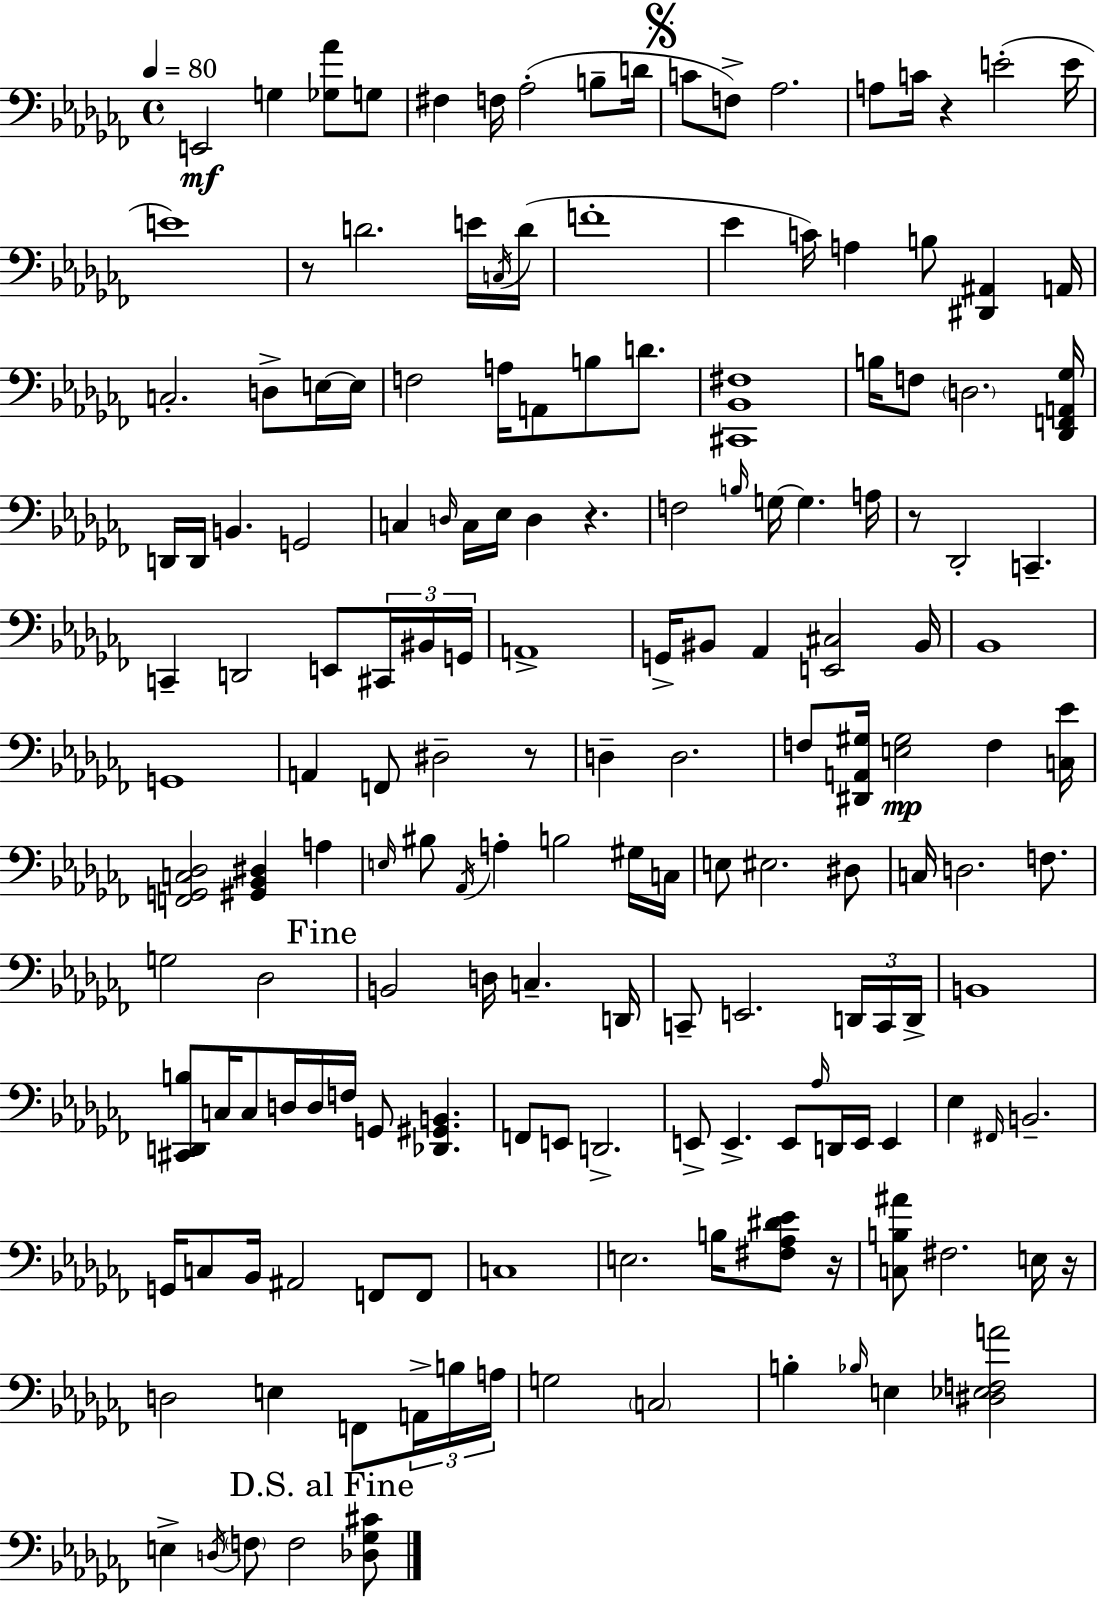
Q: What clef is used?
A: bass